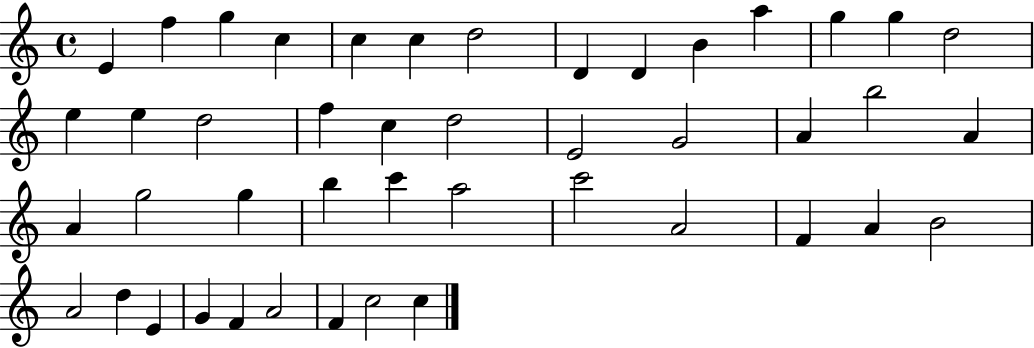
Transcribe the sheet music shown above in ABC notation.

X:1
T:
M:C
L:1/8
K:C
E2 f2 g2 c2 | c2 c2 d4 | D2 D2 B2 a2 | g2 g2 d4 |
e2 e2 d4 | f2 c2 d4 | E4 G4 | A2 b4 A2 |
A2 g4 g2 | b2 c'2 a4 | c'4 A4 | F2 A2 B4 |
A4 d2 E2 | G2 F2 A4 | F2 c4 c2 |]